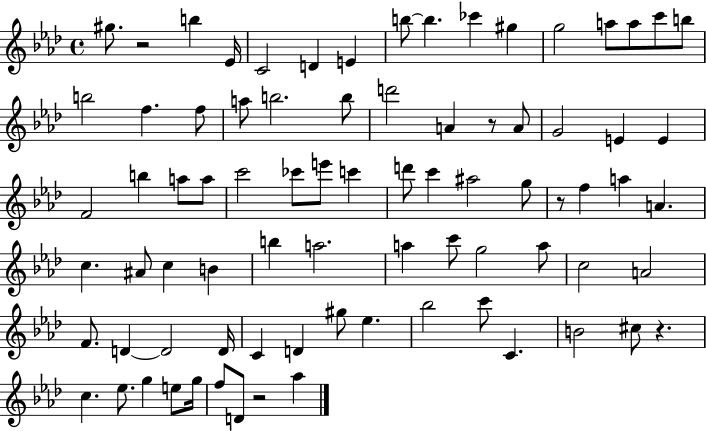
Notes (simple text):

G#5/e. R/h B5/q Eb4/s C4/h D4/q E4/q B5/e B5/q. Cb6/q G#5/q G5/h A5/e A5/e C6/e B5/e B5/h F5/q. F5/e A5/e B5/h. B5/e D6/h A4/q R/e A4/e G4/h E4/q E4/q F4/h B5/q A5/e A5/e C6/h Cb6/e E6/e C6/q D6/e C6/q A#5/h G5/e R/e F5/q A5/q A4/q. C5/q. A#4/e C5/q B4/q B5/q A5/h. A5/q C6/e G5/h A5/e C5/h A4/h F4/e. D4/q D4/h D4/s C4/q D4/q G#5/e Eb5/q. Bb5/h C6/e C4/q. B4/h C#5/e R/q. C5/q. Eb5/e. G5/q E5/e G5/s F5/e D4/e R/h Ab5/q